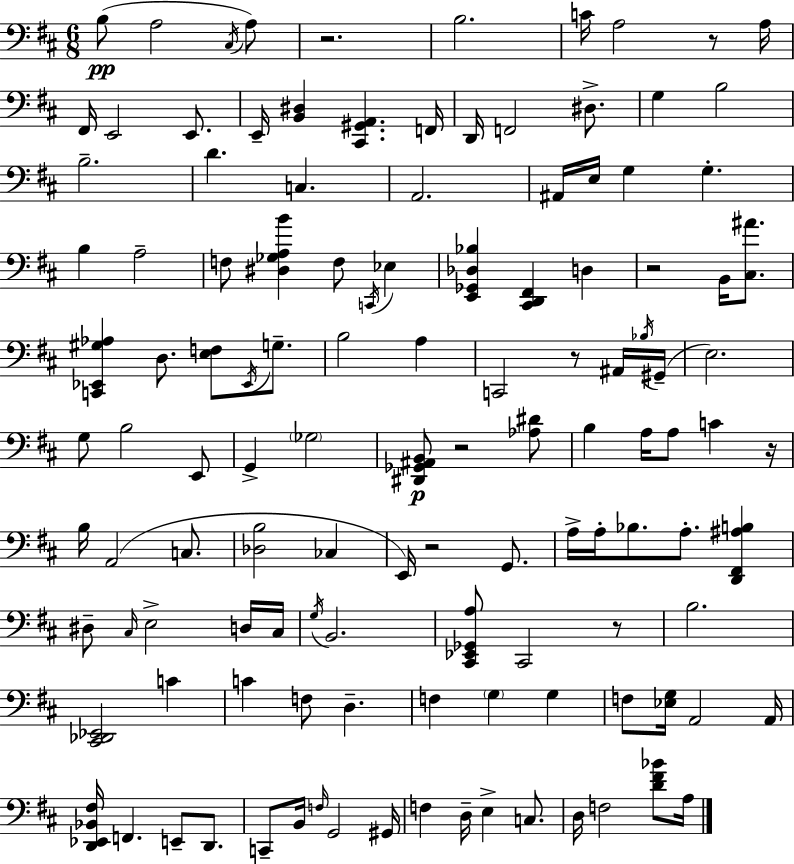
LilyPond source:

{
  \clef bass
  \numericTimeSignature
  \time 6/8
  \key d \major
  b8(\pp a2 \acciaccatura { cis16 } a8) | r2. | b2. | c'16 a2 r8 a16 | \break fis,16 e,2 e,8. | e,16-- <b, dis>4 <cis, gis, a,>4. f,16 | d,16 f,2 dis8.-> | g4 b2 | \break b2.-- | d'4. c4. | a,2. | ais,16 e16 g4 g4.-. | \break b4 a2-- | f8 <dis ges a b'>4 f8 \acciaccatura { c,16 } ees4 | <e, ges, des bes>4 <cis, d, fis,>4 d4 | r2 b,16 <cis ais'>8. | \break <c, ees, gis aes>4 d8. <e f>8 \acciaccatura { ees,16 } g8.-- | b2 a4 | c,2 r8 ais,16 \acciaccatura { bes16 }( gis,16-- | e2.) | \break g8 b2 e,8 | g,4-> \parenthesize ges2 | <dis, ges, ais, b,>8\p r2 <aes dis'>8 | b4 a16 a8 c'4 r16 | \break b16 a,2( c8. | <des b>2 ces4 | e,16) r2 g,8. | a16-> a16-. bes8. a8.-. <d, fis, ais b>4 | \break dis8-- \grace { cis16 } e2-> d16 cis16 | \acciaccatura { g16 } b,2. | <cis, ees, ges, a>8 cis,2 r8 | b2. | \break <cis, des, ees,>2 c'4 | c'4 f8 d4.-- | f4 \parenthesize g4 g4 | f8 <ees g>16 a,2 a,16 | \break <d, ees, bes, fis>16 f,4. e,8-- d,8. | c,8-- b,16 \grace { f16 } g,2 gis,16 | f4 d16-- e4-> c8. | d16 f2 <d' fis' bes'>8 a16 | \break \bar "|."
}